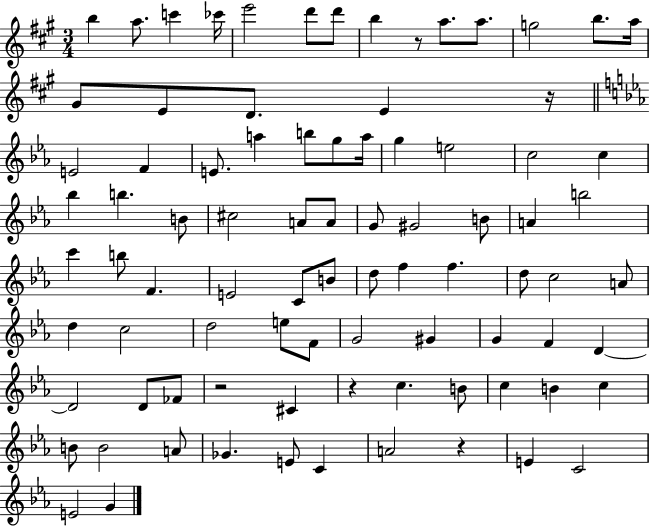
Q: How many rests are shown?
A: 5